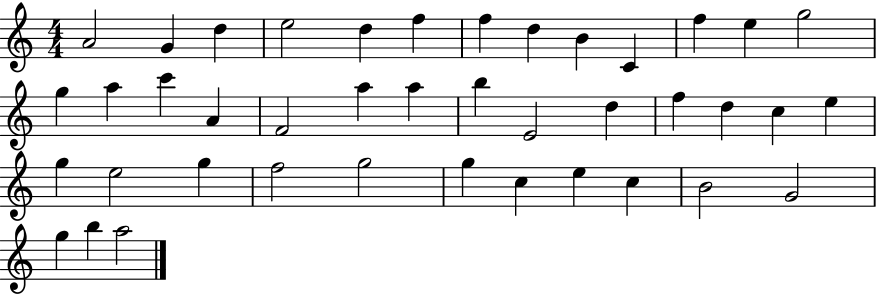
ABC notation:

X:1
T:
M:4/4
L:1/8
K:C
A4 G2 d2 | e4 d2 f2 | f2 d2 B2 C2 | f2 e2 g4 |
g2 a2 c'2 A2 | F4 a2 a2 | b2 E4 d2 | f2 d2 c2 e2 |
g2 e4 g2 | f4 g4 | g2 c2 e2 c2 | B4 G4 |
g2 b2 a4 |]